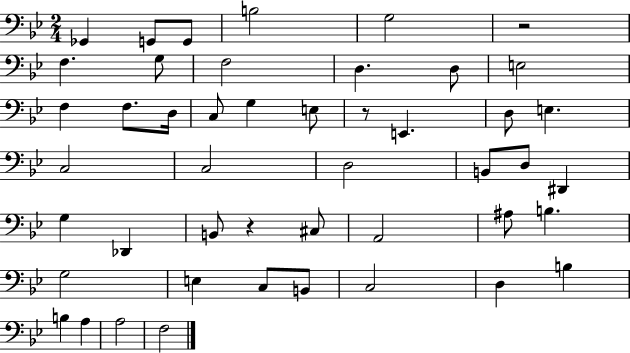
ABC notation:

X:1
T:
M:2/4
L:1/8
K:Bb clef=bass
_G,,2 =G,, =G,, | =B,4 | G,4 | z4 |
F,3 G, | F,4 | D,3 D, | =E,4 |
F,2 F,3/2 D,/2 | C, G,2 =E, | z =E,,3 | D, =E,3 |
C,4 | C,4 | D,4 | =B,, D, ^D,,2 |
G,2 _D,,2 | =B,, z2 ^C, | A,,4 | ^A, =B,3 |
G,4 | =E,2 C, =B,, | C,4 | D,2 =B,2 |
=B,2 A,2 | A,4 | F,4 |]